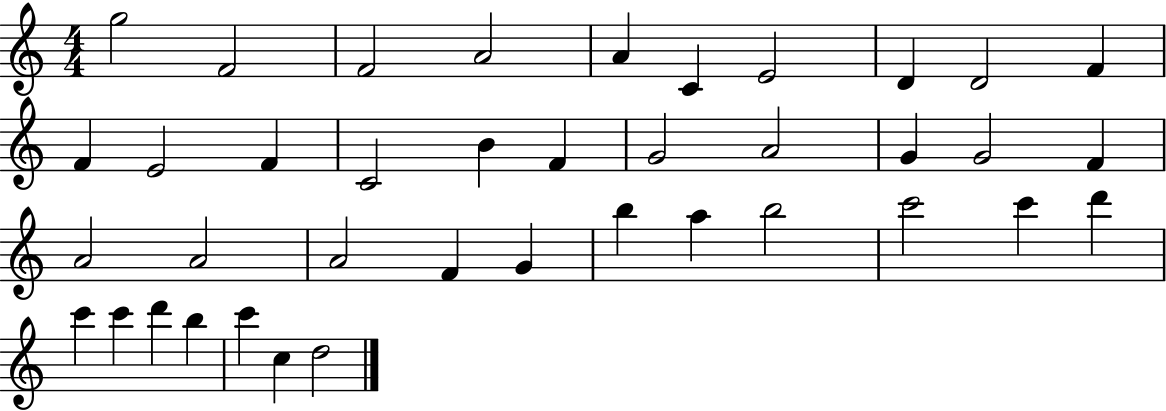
{
  \clef treble
  \numericTimeSignature
  \time 4/4
  \key c \major
  g''2 f'2 | f'2 a'2 | a'4 c'4 e'2 | d'4 d'2 f'4 | \break f'4 e'2 f'4 | c'2 b'4 f'4 | g'2 a'2 | g'4 g'2 f'4 | \break a'2 a'2 | a'2 f'4 g'4 | b''4 a''4 b''2 | c'''2 c'''4 d'''4 | \break c'''4 c'''4 d'''4 b''4 | c'''4 c''4 d''2 | \bar "|."
}